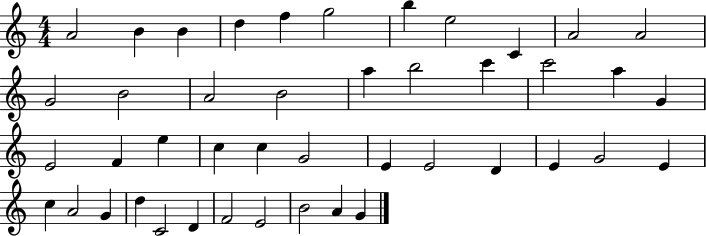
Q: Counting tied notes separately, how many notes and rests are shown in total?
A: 44